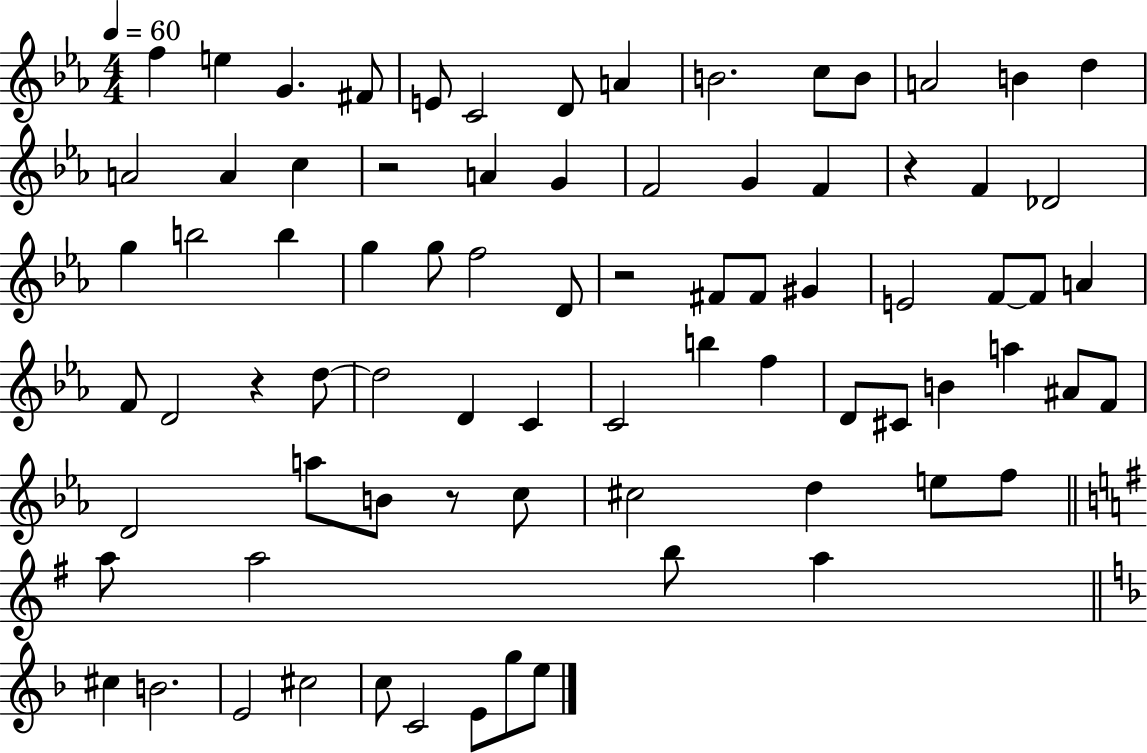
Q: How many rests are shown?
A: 5